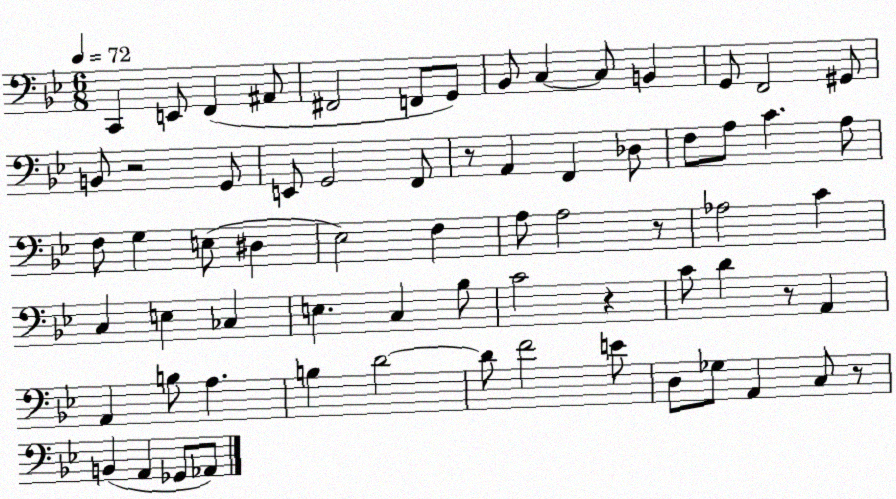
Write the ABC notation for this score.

X:1
T:
M:6/8
L:1/8
Q:1/4=72
K:Bb clef=bass
C,,2 =E,, (F,,2 ^A,, | ^F,,4 =F,, G,,) | B,, C,2- C, =B,,2 | G,, F,,4 ^G,, |
=B,, z4 G,, | =E,, G,,4 F,, | z A,,2 F,,2 _D, | F, A, C3 A, |
F, G,2 (=E, ^D,2 | E,4) F,2 | A, A,4 z | _A,4 C2 |
C,2 =E,2 _C,2 | =E,3 C,2 B, | C4 z2 | C D2 z A,,2 |
A,,2 =B, A,3 | =B,2 D4- | D F4 =E | D, _G, A,,2 C, z |
(=B,,2 A,,2 _G,, _A,,) |]